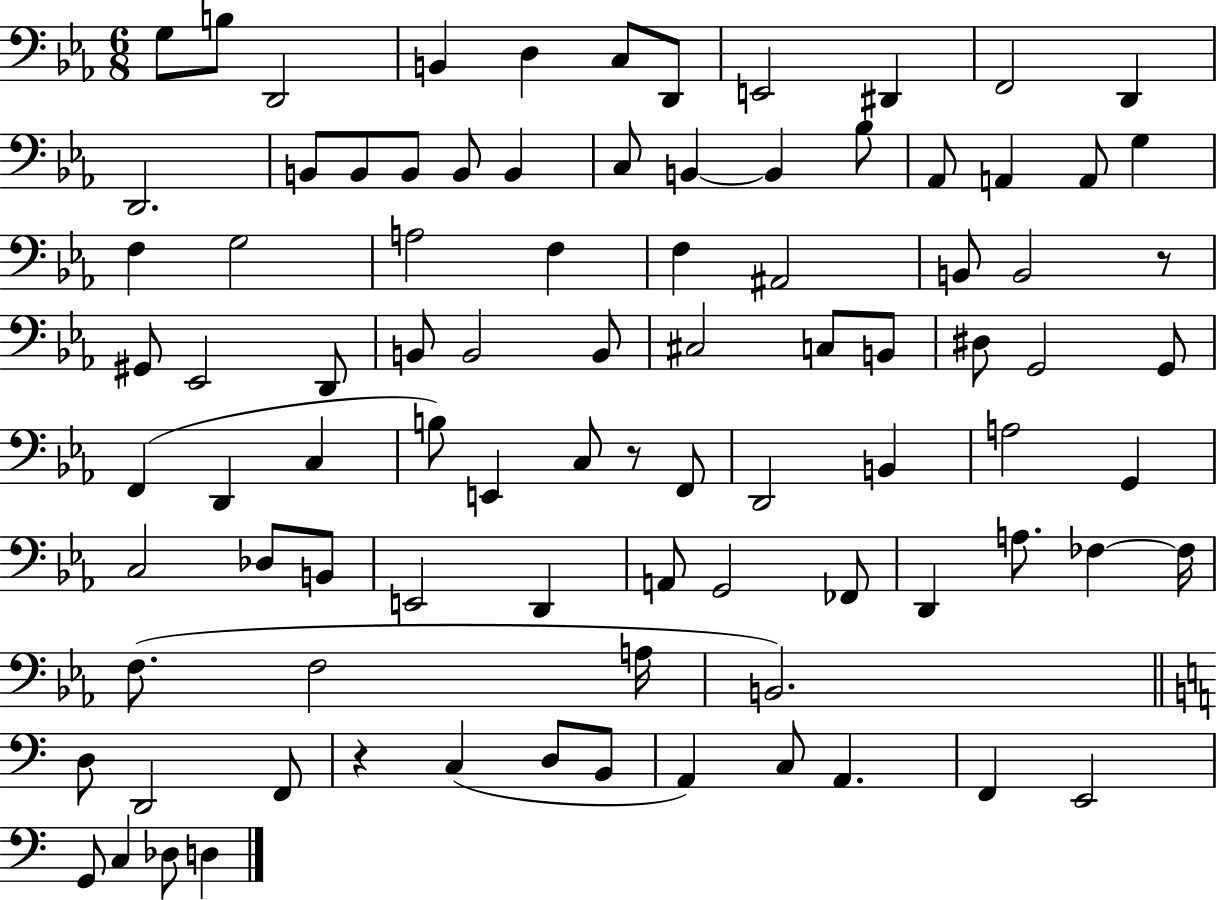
X:1
T:
M:6/8
L:1/8
K:Eb clef=bass
G, =B, D,,4 | =B,,2 D,2 C, D,, | =E,,4 ^D,,2 | F,,4 D,,2 |
D,,6 | =B,, =B,, =B,, =B,, =B,,2 | C, =B,,2- =B,,2 _B, | A,, =A,,2 =A,, G,2 |
F,2 G,4 | =A,4 F,2 | F,2 ^A,,4 | =B,, =B,,4 z |
^G,, E,,4 D,, | =B,, =B,,4 =B,, | ^C,4 =C, =B,, | ^D, G,,4 G,, |
(F,,2 D,,2 C,2 | =B,) =E,,2 C, z F,, | D,,4 =B,,2 | =A,4 G,,2 |
C,4 _D, =B,, | =E,,4 D,,2 | =A,, G,,4 _F,, | D,,2 =A,3/2 _F,2- _F,/2 |
(F,3/2 F,4 =A,/2 | =B,,6) ||
K:C clef=bass
D, D,,4 F,, | z2 (C,2 D, B,, | A,,2) C, A,,3 | F,,2 E,,4 |
G,, C,2 _D, =D,2 |]